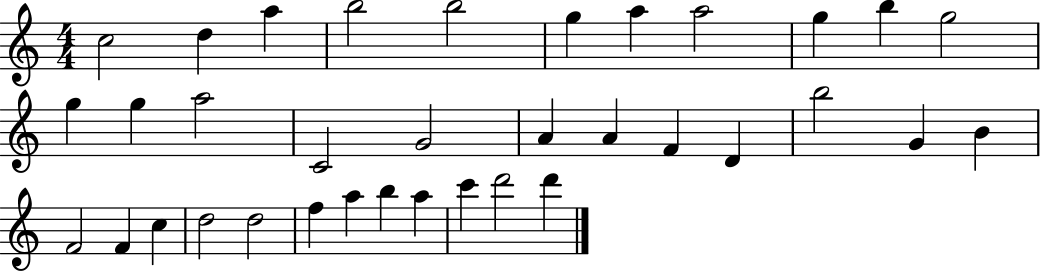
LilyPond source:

{
  \clef treble
  \numericTimeSignature
  \time 4/4
  \key c \major
  c''2 d''4 a''4 | b''2 b''2 | g''4 a''4 a''2 | g''4 b''4 g''2 | \break g''4 g''4 a''2 | c'2 g'2 | a'4 a'4 f'4 d'4 | b''2 g'4 b'4 | \break f'2 f'4 c''4 | d''2 d''2 | f''4 a''4 b''4 a''4 | c'''4 d'''2 d'''4 | \break \bar "|."
}